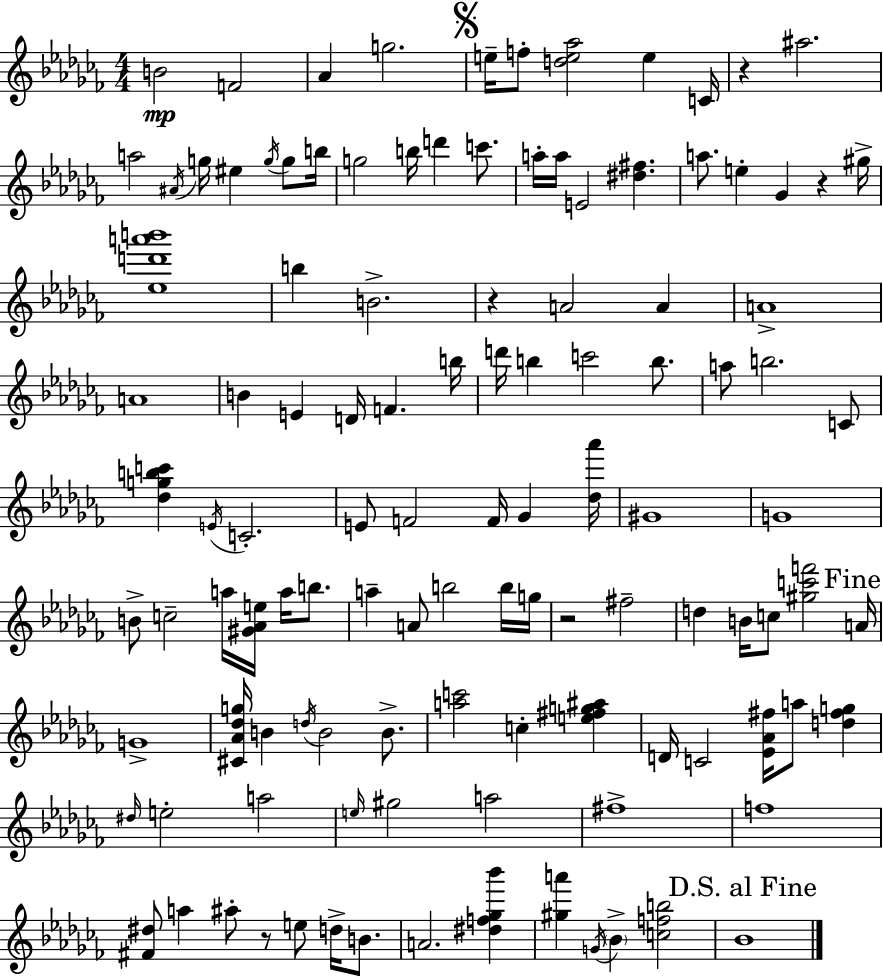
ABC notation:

X:1
T:
M:4/4
L:1/8
K:Abm
!mp!=B4 =F4 | A2 =g6 !segno!| !tenuto!=e/2 .=f [=d=ea]4 =e2 =C/2 | z2 ^a6 |
=a4 {/^A/2} =g/2 ^e2 {/=g/2} =g =b/2 | =g4 =b/2 =d'2 =c'3/2 | .=a/2 =a/2 =E4 [^d^f]3 | =a3/2 .=e2 G2 z2 !accent!^g/2 |
[e=d'=a'=b']8 | =b2 !accent!=B6 | z2 =A4 =A2 | !accent!=A8 |
=A8 | =B2 =E2 =D/2 =F3 =b/2 | =d'/2 =b2 =c'4 =b3/2 | =a =b6 =C |
[d=g=b=c']2 {/=E/2} .=C6 | =E =F4 =F/2 G2 [da']/2 | ^G8 | =G8 |
!accent!=B !tenuto!=c4 =a/2 [^G_A=e]/2 =a/2 =b3/2 | !tenuto!=a2 =A =b4 =b/2 =g/2 | z4 !tenuto!^f4 | =d2 =B/2 =c [^g=c'=f']4 =A/2 "^Fine"|
!accent!=G8 | [^CAd=g]/2 =B2 {/=d/2} =B4 !accent!=B3/2 | [=a=c']4 .=c2 [=e^f=g^a]2 | =D/2 =C4 [EA^f]/2 =a [=d^f=g]2 |
{^d/2} .=e4 =a4 | {=e/2} ^g4 =a4 | !accent!^f8 | =f8 |
[^F^d] =a2 .^a z =e !accent!=d/2 =B3/2 | =A6 [^d=fgb']2 | [^g=a']2 {/=G/2} !accent!B2 [=c=f=b]4 | B8 "^D.S. al Fine"|]